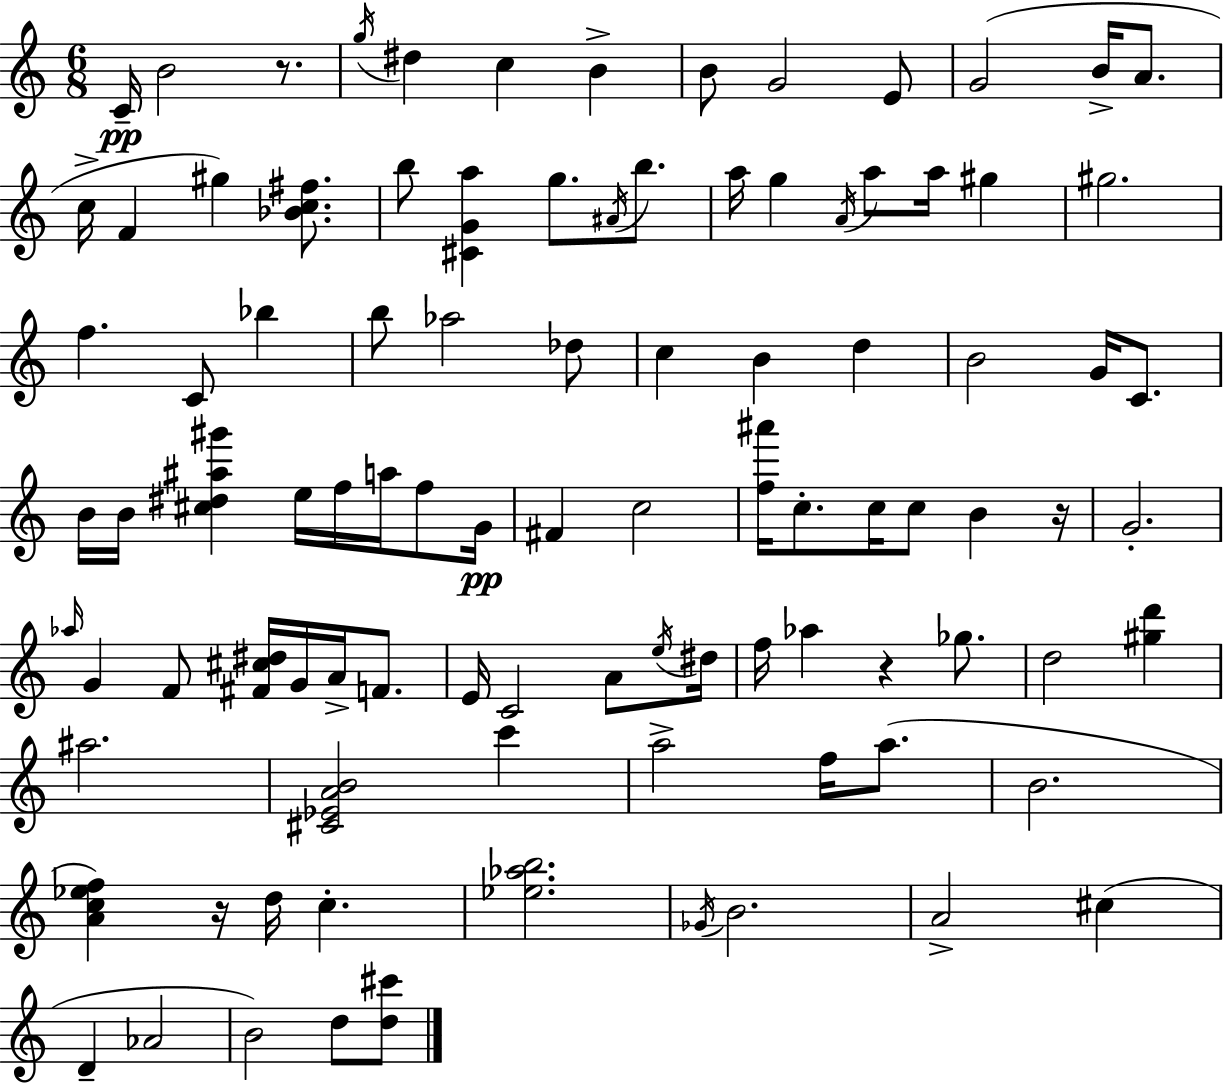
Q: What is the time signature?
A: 6/8